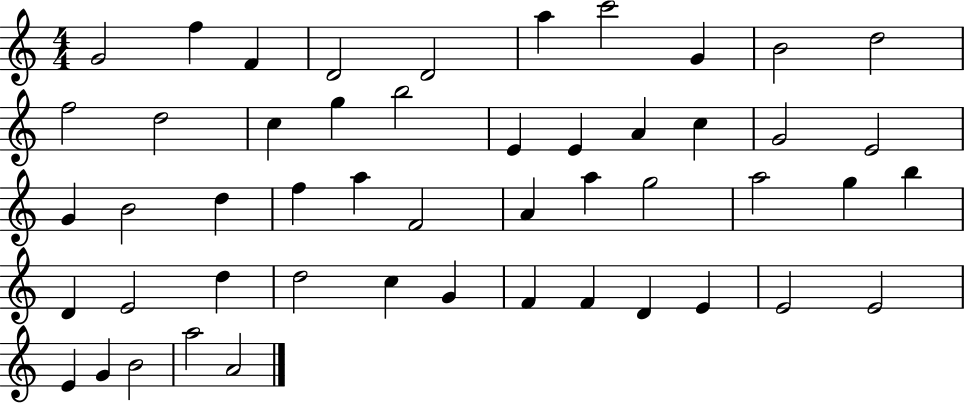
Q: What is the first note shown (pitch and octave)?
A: G4